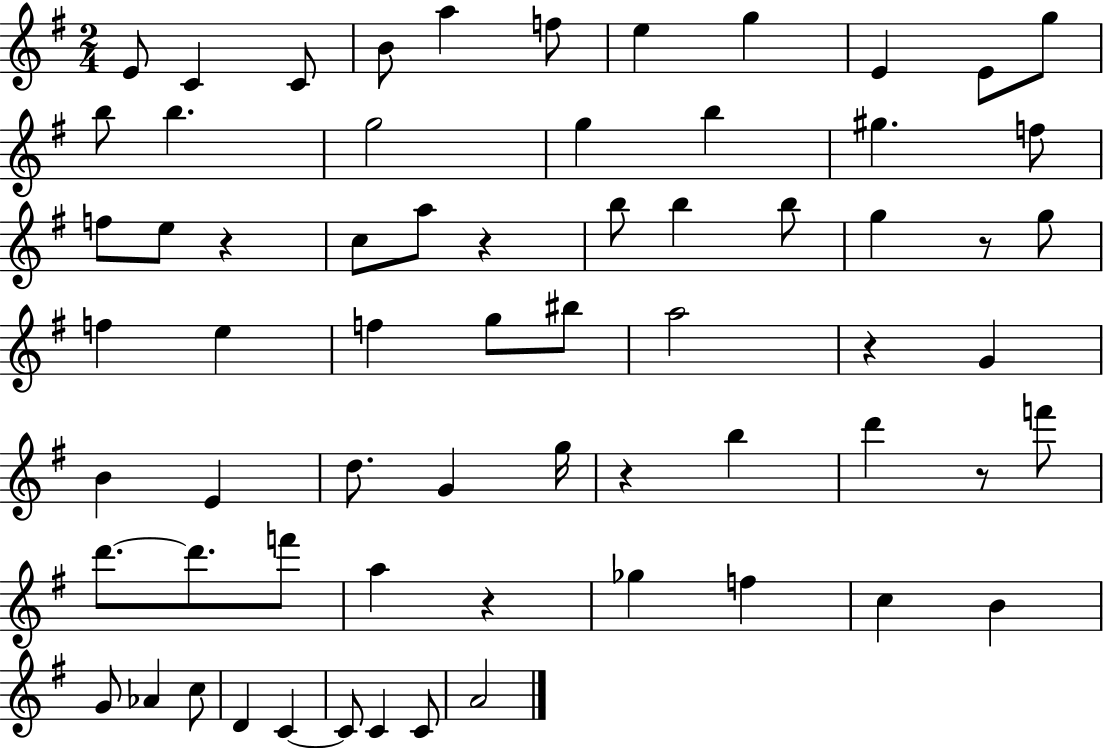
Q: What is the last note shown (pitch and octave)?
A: A4